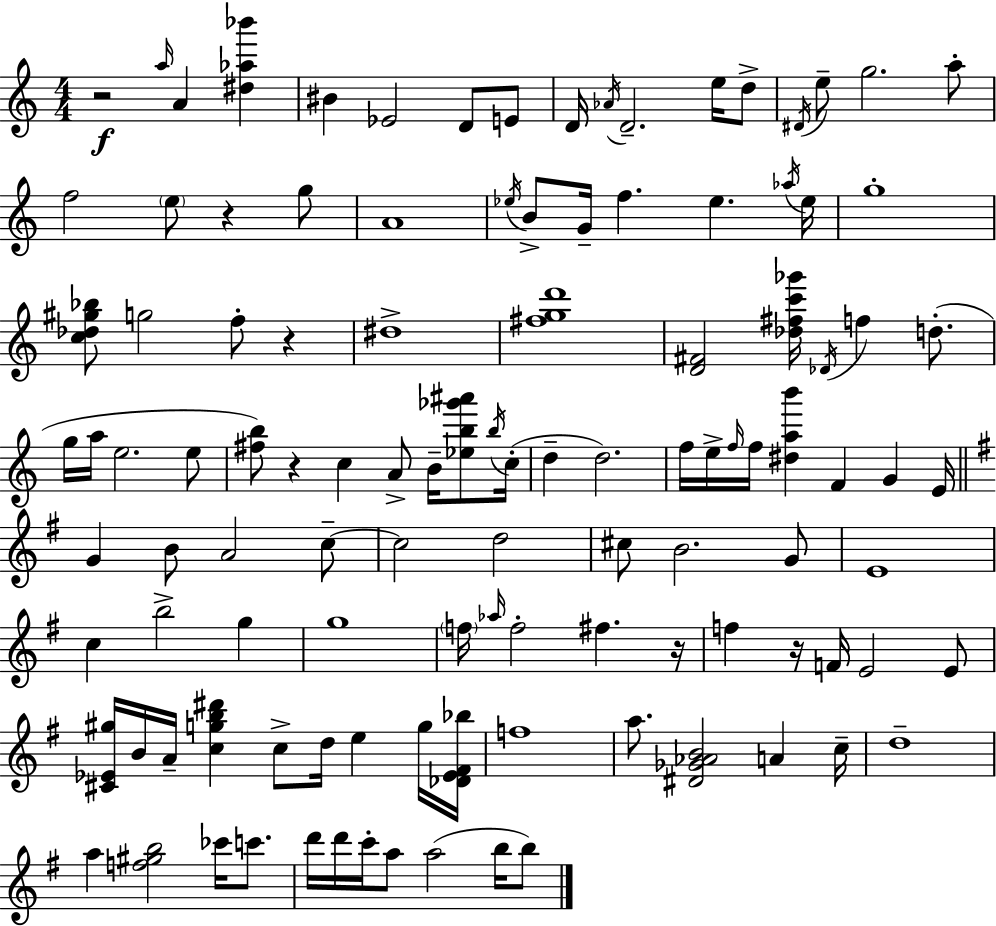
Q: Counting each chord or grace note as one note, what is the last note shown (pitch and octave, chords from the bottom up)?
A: B5